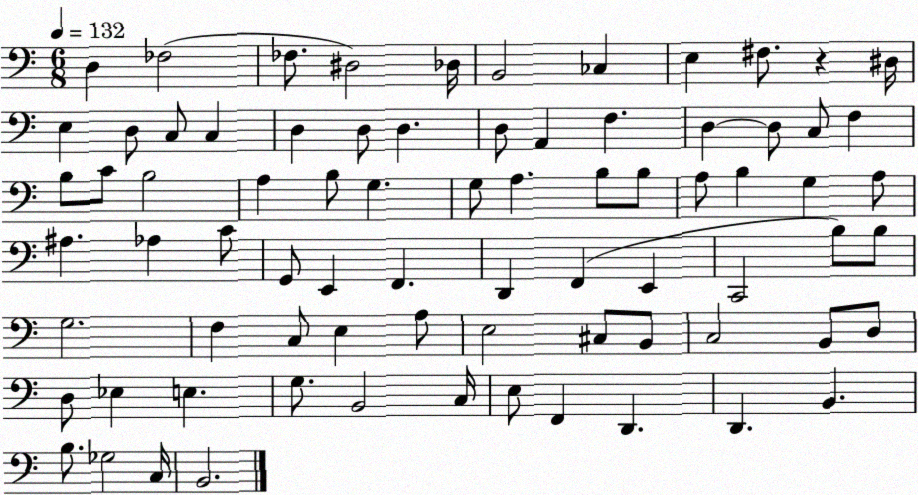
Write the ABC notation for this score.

X:1
T:
M:6/8
L:1/8
Q:1/4=132
K:C clef=bass
D,2 (_F,4 | _F,3/2 ^D,4) _D,/2 | B,,4 _C,2 | E,2 ^F,3/2 z2 ^D,/2 |
E,2 D, C, C,2 | D,2 D, D,3 | D, A,,2 F,3 | D,2- D, C, F,2 |
B, C B,4 | A,2 B, G,3 | G, A,3 B, B, | A, B,2 G,2 A, |
^A,3 _A,2 C | G,, E,,2 F,,3 | D,,2 (F,,2 E,,2 | C,,4 B,) B, |
G,6 | F,2 C, E,2 A, | E,4 ^C, B,, | C,4 B,, D, |
D, _E,2 =E,3 | G,3/2 B,,4 C,/2 | E, F,,2 D,,3 | D,,3 B,,3 |
B,3/2 _G,4 C,/2 | B,,6 |]